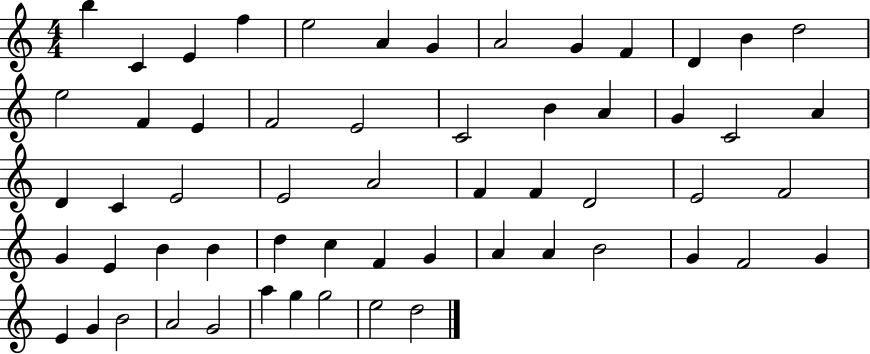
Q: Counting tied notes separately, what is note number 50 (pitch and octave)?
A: G4